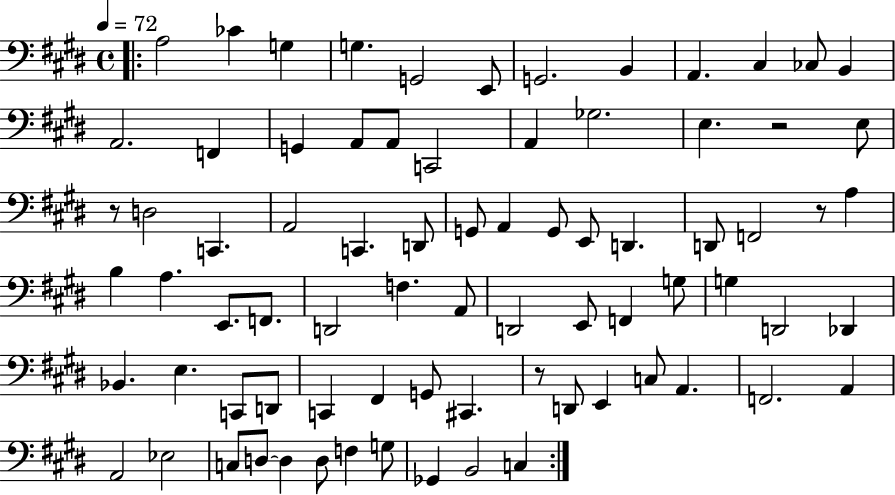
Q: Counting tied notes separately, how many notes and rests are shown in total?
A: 78